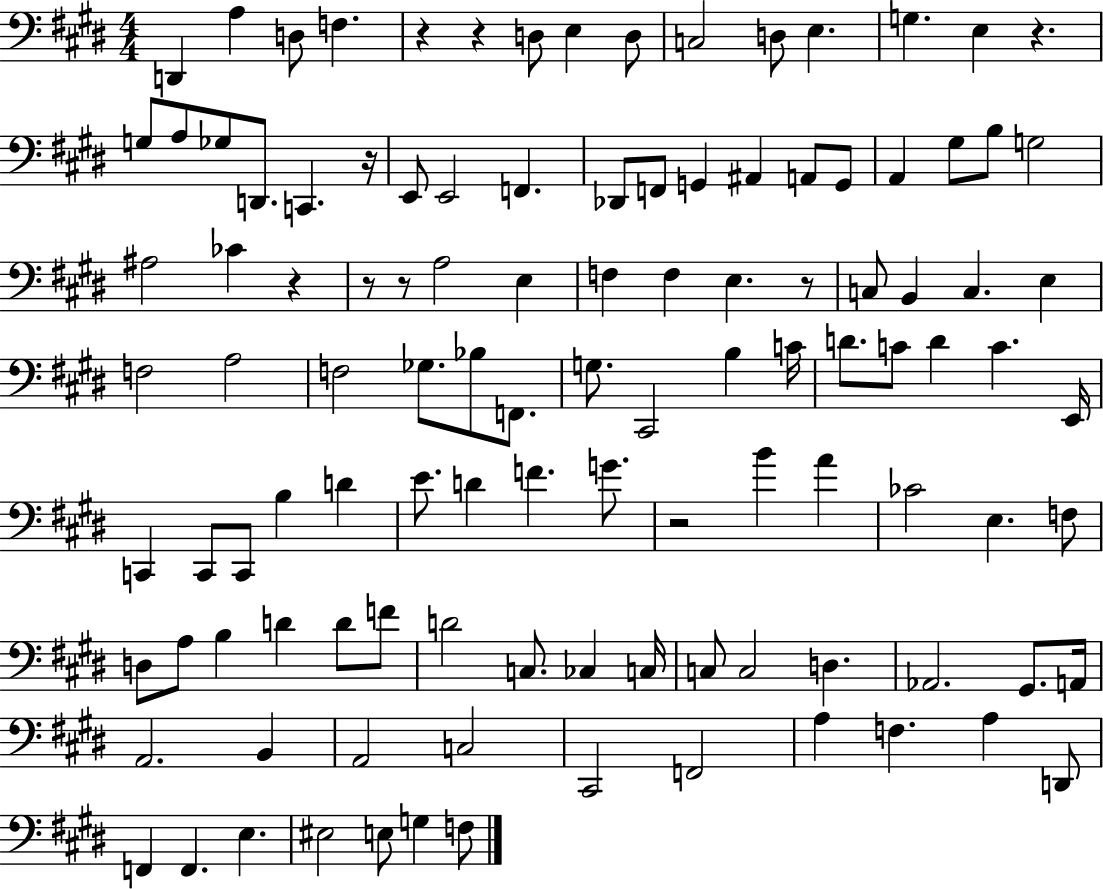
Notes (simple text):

D2/q A3/q D3/e F3/q. R/q R/q D3/e E3/q D3/e C3/h D3/e E3/q. G3/q. E3/q R/q. G3/e A3/e Gb3/e D2/e. C2/q. R/s E2/e E2/h F2/q. Db2/e F2/e G2/q A#2/q A2/e G2/e A2/q G#3/e B3/e G3/h A#3/h Cb4/q R/q R/e R/e A3/h E3/q F3/q F3/q E3/q. R/e C3/e B2/q C3/q. E3/q F3/h A3/h F3/h Gb3/e. Bb3/e F2/e. G3/e. C#2/h B3/q C4/s D4/e. C4/e D4/q C4/q. E2/s C2/q C2/e C2/e B3/q D4/q E4/e. D4/q F4/q. G4/e. R/h B4/q A4/q Cb4/h E3/q. F3/e D3/e A3/e B3/q D4/q D4/e F4/e D4/h C3/e. Cb3/q C3/s C3/e C3/h D3/q. Ab2/h. G#2/e. A2/s A2/h. B2/q A2/h C3/h C#2/h F2/h A3/q F3/q. A3/q D2/e F2/q F2/q. E3/q. E#3/h E3/e G3/q F3/e